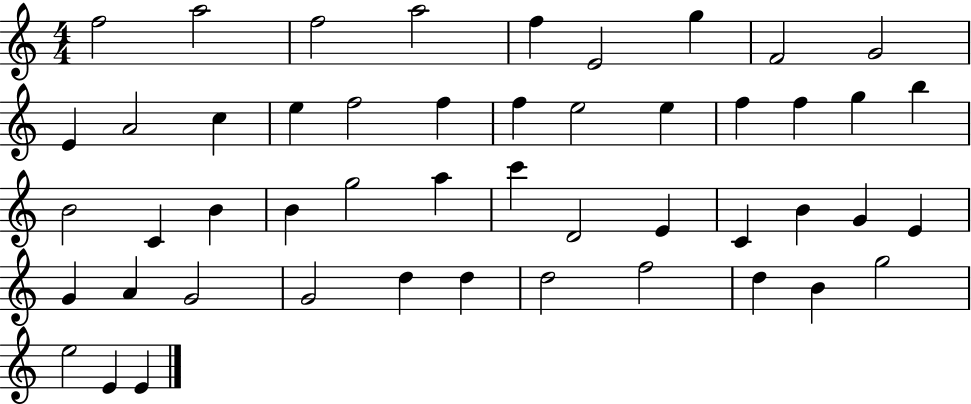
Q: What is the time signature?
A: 4/4